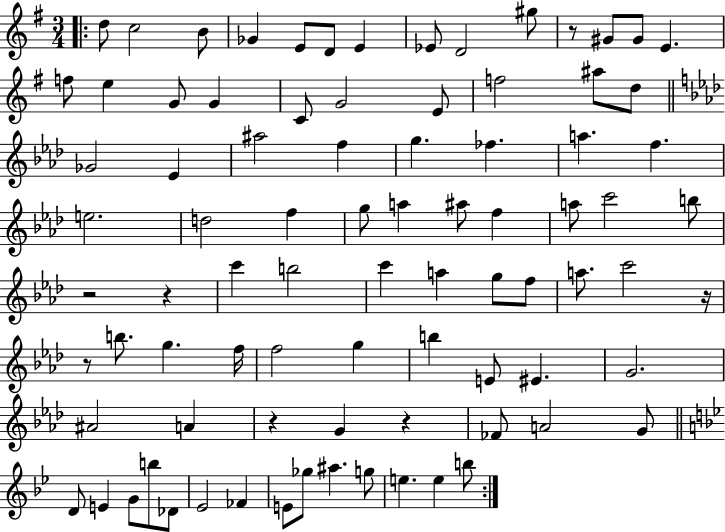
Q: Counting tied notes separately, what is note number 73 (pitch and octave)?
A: Gb5